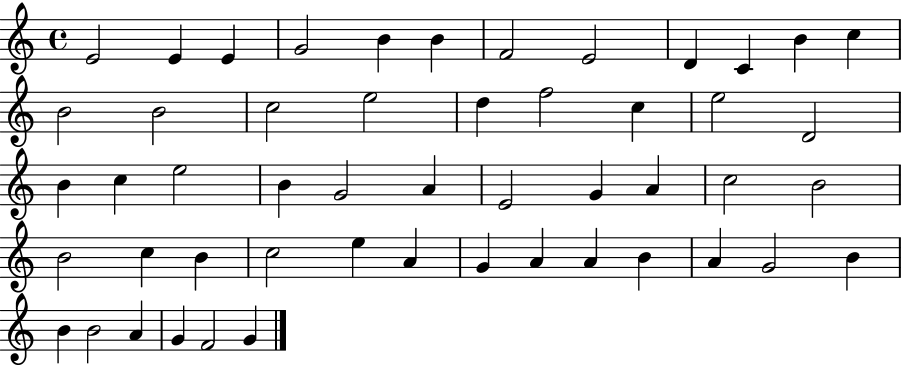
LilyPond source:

{
  \clef treble
  \time 4/4
  \defaultTimeSignature
  \key c \major
  e'2 e'4 e'4 | g'2 b'4 b'4 | f'2 e'2 | d'4 c'4 b'4 c''4 | \break b'2 b'2 | c''2 e''2 | d''4 f''2 c''4 | e''2 d'2 | \break b'4 c''4 e''2 | b'4 g'2 a'4 | e'2 g'4 a'4 | c''2 b'2 | \break b'2 c''4 b'4 | c''2 e''4 a'4 | g'4 a'4 a'4 b'4 | a'4 g'2 b'4 | \break b'4 b'2 a'4 | g'4 f'2 g'4 | \bar "|."
}